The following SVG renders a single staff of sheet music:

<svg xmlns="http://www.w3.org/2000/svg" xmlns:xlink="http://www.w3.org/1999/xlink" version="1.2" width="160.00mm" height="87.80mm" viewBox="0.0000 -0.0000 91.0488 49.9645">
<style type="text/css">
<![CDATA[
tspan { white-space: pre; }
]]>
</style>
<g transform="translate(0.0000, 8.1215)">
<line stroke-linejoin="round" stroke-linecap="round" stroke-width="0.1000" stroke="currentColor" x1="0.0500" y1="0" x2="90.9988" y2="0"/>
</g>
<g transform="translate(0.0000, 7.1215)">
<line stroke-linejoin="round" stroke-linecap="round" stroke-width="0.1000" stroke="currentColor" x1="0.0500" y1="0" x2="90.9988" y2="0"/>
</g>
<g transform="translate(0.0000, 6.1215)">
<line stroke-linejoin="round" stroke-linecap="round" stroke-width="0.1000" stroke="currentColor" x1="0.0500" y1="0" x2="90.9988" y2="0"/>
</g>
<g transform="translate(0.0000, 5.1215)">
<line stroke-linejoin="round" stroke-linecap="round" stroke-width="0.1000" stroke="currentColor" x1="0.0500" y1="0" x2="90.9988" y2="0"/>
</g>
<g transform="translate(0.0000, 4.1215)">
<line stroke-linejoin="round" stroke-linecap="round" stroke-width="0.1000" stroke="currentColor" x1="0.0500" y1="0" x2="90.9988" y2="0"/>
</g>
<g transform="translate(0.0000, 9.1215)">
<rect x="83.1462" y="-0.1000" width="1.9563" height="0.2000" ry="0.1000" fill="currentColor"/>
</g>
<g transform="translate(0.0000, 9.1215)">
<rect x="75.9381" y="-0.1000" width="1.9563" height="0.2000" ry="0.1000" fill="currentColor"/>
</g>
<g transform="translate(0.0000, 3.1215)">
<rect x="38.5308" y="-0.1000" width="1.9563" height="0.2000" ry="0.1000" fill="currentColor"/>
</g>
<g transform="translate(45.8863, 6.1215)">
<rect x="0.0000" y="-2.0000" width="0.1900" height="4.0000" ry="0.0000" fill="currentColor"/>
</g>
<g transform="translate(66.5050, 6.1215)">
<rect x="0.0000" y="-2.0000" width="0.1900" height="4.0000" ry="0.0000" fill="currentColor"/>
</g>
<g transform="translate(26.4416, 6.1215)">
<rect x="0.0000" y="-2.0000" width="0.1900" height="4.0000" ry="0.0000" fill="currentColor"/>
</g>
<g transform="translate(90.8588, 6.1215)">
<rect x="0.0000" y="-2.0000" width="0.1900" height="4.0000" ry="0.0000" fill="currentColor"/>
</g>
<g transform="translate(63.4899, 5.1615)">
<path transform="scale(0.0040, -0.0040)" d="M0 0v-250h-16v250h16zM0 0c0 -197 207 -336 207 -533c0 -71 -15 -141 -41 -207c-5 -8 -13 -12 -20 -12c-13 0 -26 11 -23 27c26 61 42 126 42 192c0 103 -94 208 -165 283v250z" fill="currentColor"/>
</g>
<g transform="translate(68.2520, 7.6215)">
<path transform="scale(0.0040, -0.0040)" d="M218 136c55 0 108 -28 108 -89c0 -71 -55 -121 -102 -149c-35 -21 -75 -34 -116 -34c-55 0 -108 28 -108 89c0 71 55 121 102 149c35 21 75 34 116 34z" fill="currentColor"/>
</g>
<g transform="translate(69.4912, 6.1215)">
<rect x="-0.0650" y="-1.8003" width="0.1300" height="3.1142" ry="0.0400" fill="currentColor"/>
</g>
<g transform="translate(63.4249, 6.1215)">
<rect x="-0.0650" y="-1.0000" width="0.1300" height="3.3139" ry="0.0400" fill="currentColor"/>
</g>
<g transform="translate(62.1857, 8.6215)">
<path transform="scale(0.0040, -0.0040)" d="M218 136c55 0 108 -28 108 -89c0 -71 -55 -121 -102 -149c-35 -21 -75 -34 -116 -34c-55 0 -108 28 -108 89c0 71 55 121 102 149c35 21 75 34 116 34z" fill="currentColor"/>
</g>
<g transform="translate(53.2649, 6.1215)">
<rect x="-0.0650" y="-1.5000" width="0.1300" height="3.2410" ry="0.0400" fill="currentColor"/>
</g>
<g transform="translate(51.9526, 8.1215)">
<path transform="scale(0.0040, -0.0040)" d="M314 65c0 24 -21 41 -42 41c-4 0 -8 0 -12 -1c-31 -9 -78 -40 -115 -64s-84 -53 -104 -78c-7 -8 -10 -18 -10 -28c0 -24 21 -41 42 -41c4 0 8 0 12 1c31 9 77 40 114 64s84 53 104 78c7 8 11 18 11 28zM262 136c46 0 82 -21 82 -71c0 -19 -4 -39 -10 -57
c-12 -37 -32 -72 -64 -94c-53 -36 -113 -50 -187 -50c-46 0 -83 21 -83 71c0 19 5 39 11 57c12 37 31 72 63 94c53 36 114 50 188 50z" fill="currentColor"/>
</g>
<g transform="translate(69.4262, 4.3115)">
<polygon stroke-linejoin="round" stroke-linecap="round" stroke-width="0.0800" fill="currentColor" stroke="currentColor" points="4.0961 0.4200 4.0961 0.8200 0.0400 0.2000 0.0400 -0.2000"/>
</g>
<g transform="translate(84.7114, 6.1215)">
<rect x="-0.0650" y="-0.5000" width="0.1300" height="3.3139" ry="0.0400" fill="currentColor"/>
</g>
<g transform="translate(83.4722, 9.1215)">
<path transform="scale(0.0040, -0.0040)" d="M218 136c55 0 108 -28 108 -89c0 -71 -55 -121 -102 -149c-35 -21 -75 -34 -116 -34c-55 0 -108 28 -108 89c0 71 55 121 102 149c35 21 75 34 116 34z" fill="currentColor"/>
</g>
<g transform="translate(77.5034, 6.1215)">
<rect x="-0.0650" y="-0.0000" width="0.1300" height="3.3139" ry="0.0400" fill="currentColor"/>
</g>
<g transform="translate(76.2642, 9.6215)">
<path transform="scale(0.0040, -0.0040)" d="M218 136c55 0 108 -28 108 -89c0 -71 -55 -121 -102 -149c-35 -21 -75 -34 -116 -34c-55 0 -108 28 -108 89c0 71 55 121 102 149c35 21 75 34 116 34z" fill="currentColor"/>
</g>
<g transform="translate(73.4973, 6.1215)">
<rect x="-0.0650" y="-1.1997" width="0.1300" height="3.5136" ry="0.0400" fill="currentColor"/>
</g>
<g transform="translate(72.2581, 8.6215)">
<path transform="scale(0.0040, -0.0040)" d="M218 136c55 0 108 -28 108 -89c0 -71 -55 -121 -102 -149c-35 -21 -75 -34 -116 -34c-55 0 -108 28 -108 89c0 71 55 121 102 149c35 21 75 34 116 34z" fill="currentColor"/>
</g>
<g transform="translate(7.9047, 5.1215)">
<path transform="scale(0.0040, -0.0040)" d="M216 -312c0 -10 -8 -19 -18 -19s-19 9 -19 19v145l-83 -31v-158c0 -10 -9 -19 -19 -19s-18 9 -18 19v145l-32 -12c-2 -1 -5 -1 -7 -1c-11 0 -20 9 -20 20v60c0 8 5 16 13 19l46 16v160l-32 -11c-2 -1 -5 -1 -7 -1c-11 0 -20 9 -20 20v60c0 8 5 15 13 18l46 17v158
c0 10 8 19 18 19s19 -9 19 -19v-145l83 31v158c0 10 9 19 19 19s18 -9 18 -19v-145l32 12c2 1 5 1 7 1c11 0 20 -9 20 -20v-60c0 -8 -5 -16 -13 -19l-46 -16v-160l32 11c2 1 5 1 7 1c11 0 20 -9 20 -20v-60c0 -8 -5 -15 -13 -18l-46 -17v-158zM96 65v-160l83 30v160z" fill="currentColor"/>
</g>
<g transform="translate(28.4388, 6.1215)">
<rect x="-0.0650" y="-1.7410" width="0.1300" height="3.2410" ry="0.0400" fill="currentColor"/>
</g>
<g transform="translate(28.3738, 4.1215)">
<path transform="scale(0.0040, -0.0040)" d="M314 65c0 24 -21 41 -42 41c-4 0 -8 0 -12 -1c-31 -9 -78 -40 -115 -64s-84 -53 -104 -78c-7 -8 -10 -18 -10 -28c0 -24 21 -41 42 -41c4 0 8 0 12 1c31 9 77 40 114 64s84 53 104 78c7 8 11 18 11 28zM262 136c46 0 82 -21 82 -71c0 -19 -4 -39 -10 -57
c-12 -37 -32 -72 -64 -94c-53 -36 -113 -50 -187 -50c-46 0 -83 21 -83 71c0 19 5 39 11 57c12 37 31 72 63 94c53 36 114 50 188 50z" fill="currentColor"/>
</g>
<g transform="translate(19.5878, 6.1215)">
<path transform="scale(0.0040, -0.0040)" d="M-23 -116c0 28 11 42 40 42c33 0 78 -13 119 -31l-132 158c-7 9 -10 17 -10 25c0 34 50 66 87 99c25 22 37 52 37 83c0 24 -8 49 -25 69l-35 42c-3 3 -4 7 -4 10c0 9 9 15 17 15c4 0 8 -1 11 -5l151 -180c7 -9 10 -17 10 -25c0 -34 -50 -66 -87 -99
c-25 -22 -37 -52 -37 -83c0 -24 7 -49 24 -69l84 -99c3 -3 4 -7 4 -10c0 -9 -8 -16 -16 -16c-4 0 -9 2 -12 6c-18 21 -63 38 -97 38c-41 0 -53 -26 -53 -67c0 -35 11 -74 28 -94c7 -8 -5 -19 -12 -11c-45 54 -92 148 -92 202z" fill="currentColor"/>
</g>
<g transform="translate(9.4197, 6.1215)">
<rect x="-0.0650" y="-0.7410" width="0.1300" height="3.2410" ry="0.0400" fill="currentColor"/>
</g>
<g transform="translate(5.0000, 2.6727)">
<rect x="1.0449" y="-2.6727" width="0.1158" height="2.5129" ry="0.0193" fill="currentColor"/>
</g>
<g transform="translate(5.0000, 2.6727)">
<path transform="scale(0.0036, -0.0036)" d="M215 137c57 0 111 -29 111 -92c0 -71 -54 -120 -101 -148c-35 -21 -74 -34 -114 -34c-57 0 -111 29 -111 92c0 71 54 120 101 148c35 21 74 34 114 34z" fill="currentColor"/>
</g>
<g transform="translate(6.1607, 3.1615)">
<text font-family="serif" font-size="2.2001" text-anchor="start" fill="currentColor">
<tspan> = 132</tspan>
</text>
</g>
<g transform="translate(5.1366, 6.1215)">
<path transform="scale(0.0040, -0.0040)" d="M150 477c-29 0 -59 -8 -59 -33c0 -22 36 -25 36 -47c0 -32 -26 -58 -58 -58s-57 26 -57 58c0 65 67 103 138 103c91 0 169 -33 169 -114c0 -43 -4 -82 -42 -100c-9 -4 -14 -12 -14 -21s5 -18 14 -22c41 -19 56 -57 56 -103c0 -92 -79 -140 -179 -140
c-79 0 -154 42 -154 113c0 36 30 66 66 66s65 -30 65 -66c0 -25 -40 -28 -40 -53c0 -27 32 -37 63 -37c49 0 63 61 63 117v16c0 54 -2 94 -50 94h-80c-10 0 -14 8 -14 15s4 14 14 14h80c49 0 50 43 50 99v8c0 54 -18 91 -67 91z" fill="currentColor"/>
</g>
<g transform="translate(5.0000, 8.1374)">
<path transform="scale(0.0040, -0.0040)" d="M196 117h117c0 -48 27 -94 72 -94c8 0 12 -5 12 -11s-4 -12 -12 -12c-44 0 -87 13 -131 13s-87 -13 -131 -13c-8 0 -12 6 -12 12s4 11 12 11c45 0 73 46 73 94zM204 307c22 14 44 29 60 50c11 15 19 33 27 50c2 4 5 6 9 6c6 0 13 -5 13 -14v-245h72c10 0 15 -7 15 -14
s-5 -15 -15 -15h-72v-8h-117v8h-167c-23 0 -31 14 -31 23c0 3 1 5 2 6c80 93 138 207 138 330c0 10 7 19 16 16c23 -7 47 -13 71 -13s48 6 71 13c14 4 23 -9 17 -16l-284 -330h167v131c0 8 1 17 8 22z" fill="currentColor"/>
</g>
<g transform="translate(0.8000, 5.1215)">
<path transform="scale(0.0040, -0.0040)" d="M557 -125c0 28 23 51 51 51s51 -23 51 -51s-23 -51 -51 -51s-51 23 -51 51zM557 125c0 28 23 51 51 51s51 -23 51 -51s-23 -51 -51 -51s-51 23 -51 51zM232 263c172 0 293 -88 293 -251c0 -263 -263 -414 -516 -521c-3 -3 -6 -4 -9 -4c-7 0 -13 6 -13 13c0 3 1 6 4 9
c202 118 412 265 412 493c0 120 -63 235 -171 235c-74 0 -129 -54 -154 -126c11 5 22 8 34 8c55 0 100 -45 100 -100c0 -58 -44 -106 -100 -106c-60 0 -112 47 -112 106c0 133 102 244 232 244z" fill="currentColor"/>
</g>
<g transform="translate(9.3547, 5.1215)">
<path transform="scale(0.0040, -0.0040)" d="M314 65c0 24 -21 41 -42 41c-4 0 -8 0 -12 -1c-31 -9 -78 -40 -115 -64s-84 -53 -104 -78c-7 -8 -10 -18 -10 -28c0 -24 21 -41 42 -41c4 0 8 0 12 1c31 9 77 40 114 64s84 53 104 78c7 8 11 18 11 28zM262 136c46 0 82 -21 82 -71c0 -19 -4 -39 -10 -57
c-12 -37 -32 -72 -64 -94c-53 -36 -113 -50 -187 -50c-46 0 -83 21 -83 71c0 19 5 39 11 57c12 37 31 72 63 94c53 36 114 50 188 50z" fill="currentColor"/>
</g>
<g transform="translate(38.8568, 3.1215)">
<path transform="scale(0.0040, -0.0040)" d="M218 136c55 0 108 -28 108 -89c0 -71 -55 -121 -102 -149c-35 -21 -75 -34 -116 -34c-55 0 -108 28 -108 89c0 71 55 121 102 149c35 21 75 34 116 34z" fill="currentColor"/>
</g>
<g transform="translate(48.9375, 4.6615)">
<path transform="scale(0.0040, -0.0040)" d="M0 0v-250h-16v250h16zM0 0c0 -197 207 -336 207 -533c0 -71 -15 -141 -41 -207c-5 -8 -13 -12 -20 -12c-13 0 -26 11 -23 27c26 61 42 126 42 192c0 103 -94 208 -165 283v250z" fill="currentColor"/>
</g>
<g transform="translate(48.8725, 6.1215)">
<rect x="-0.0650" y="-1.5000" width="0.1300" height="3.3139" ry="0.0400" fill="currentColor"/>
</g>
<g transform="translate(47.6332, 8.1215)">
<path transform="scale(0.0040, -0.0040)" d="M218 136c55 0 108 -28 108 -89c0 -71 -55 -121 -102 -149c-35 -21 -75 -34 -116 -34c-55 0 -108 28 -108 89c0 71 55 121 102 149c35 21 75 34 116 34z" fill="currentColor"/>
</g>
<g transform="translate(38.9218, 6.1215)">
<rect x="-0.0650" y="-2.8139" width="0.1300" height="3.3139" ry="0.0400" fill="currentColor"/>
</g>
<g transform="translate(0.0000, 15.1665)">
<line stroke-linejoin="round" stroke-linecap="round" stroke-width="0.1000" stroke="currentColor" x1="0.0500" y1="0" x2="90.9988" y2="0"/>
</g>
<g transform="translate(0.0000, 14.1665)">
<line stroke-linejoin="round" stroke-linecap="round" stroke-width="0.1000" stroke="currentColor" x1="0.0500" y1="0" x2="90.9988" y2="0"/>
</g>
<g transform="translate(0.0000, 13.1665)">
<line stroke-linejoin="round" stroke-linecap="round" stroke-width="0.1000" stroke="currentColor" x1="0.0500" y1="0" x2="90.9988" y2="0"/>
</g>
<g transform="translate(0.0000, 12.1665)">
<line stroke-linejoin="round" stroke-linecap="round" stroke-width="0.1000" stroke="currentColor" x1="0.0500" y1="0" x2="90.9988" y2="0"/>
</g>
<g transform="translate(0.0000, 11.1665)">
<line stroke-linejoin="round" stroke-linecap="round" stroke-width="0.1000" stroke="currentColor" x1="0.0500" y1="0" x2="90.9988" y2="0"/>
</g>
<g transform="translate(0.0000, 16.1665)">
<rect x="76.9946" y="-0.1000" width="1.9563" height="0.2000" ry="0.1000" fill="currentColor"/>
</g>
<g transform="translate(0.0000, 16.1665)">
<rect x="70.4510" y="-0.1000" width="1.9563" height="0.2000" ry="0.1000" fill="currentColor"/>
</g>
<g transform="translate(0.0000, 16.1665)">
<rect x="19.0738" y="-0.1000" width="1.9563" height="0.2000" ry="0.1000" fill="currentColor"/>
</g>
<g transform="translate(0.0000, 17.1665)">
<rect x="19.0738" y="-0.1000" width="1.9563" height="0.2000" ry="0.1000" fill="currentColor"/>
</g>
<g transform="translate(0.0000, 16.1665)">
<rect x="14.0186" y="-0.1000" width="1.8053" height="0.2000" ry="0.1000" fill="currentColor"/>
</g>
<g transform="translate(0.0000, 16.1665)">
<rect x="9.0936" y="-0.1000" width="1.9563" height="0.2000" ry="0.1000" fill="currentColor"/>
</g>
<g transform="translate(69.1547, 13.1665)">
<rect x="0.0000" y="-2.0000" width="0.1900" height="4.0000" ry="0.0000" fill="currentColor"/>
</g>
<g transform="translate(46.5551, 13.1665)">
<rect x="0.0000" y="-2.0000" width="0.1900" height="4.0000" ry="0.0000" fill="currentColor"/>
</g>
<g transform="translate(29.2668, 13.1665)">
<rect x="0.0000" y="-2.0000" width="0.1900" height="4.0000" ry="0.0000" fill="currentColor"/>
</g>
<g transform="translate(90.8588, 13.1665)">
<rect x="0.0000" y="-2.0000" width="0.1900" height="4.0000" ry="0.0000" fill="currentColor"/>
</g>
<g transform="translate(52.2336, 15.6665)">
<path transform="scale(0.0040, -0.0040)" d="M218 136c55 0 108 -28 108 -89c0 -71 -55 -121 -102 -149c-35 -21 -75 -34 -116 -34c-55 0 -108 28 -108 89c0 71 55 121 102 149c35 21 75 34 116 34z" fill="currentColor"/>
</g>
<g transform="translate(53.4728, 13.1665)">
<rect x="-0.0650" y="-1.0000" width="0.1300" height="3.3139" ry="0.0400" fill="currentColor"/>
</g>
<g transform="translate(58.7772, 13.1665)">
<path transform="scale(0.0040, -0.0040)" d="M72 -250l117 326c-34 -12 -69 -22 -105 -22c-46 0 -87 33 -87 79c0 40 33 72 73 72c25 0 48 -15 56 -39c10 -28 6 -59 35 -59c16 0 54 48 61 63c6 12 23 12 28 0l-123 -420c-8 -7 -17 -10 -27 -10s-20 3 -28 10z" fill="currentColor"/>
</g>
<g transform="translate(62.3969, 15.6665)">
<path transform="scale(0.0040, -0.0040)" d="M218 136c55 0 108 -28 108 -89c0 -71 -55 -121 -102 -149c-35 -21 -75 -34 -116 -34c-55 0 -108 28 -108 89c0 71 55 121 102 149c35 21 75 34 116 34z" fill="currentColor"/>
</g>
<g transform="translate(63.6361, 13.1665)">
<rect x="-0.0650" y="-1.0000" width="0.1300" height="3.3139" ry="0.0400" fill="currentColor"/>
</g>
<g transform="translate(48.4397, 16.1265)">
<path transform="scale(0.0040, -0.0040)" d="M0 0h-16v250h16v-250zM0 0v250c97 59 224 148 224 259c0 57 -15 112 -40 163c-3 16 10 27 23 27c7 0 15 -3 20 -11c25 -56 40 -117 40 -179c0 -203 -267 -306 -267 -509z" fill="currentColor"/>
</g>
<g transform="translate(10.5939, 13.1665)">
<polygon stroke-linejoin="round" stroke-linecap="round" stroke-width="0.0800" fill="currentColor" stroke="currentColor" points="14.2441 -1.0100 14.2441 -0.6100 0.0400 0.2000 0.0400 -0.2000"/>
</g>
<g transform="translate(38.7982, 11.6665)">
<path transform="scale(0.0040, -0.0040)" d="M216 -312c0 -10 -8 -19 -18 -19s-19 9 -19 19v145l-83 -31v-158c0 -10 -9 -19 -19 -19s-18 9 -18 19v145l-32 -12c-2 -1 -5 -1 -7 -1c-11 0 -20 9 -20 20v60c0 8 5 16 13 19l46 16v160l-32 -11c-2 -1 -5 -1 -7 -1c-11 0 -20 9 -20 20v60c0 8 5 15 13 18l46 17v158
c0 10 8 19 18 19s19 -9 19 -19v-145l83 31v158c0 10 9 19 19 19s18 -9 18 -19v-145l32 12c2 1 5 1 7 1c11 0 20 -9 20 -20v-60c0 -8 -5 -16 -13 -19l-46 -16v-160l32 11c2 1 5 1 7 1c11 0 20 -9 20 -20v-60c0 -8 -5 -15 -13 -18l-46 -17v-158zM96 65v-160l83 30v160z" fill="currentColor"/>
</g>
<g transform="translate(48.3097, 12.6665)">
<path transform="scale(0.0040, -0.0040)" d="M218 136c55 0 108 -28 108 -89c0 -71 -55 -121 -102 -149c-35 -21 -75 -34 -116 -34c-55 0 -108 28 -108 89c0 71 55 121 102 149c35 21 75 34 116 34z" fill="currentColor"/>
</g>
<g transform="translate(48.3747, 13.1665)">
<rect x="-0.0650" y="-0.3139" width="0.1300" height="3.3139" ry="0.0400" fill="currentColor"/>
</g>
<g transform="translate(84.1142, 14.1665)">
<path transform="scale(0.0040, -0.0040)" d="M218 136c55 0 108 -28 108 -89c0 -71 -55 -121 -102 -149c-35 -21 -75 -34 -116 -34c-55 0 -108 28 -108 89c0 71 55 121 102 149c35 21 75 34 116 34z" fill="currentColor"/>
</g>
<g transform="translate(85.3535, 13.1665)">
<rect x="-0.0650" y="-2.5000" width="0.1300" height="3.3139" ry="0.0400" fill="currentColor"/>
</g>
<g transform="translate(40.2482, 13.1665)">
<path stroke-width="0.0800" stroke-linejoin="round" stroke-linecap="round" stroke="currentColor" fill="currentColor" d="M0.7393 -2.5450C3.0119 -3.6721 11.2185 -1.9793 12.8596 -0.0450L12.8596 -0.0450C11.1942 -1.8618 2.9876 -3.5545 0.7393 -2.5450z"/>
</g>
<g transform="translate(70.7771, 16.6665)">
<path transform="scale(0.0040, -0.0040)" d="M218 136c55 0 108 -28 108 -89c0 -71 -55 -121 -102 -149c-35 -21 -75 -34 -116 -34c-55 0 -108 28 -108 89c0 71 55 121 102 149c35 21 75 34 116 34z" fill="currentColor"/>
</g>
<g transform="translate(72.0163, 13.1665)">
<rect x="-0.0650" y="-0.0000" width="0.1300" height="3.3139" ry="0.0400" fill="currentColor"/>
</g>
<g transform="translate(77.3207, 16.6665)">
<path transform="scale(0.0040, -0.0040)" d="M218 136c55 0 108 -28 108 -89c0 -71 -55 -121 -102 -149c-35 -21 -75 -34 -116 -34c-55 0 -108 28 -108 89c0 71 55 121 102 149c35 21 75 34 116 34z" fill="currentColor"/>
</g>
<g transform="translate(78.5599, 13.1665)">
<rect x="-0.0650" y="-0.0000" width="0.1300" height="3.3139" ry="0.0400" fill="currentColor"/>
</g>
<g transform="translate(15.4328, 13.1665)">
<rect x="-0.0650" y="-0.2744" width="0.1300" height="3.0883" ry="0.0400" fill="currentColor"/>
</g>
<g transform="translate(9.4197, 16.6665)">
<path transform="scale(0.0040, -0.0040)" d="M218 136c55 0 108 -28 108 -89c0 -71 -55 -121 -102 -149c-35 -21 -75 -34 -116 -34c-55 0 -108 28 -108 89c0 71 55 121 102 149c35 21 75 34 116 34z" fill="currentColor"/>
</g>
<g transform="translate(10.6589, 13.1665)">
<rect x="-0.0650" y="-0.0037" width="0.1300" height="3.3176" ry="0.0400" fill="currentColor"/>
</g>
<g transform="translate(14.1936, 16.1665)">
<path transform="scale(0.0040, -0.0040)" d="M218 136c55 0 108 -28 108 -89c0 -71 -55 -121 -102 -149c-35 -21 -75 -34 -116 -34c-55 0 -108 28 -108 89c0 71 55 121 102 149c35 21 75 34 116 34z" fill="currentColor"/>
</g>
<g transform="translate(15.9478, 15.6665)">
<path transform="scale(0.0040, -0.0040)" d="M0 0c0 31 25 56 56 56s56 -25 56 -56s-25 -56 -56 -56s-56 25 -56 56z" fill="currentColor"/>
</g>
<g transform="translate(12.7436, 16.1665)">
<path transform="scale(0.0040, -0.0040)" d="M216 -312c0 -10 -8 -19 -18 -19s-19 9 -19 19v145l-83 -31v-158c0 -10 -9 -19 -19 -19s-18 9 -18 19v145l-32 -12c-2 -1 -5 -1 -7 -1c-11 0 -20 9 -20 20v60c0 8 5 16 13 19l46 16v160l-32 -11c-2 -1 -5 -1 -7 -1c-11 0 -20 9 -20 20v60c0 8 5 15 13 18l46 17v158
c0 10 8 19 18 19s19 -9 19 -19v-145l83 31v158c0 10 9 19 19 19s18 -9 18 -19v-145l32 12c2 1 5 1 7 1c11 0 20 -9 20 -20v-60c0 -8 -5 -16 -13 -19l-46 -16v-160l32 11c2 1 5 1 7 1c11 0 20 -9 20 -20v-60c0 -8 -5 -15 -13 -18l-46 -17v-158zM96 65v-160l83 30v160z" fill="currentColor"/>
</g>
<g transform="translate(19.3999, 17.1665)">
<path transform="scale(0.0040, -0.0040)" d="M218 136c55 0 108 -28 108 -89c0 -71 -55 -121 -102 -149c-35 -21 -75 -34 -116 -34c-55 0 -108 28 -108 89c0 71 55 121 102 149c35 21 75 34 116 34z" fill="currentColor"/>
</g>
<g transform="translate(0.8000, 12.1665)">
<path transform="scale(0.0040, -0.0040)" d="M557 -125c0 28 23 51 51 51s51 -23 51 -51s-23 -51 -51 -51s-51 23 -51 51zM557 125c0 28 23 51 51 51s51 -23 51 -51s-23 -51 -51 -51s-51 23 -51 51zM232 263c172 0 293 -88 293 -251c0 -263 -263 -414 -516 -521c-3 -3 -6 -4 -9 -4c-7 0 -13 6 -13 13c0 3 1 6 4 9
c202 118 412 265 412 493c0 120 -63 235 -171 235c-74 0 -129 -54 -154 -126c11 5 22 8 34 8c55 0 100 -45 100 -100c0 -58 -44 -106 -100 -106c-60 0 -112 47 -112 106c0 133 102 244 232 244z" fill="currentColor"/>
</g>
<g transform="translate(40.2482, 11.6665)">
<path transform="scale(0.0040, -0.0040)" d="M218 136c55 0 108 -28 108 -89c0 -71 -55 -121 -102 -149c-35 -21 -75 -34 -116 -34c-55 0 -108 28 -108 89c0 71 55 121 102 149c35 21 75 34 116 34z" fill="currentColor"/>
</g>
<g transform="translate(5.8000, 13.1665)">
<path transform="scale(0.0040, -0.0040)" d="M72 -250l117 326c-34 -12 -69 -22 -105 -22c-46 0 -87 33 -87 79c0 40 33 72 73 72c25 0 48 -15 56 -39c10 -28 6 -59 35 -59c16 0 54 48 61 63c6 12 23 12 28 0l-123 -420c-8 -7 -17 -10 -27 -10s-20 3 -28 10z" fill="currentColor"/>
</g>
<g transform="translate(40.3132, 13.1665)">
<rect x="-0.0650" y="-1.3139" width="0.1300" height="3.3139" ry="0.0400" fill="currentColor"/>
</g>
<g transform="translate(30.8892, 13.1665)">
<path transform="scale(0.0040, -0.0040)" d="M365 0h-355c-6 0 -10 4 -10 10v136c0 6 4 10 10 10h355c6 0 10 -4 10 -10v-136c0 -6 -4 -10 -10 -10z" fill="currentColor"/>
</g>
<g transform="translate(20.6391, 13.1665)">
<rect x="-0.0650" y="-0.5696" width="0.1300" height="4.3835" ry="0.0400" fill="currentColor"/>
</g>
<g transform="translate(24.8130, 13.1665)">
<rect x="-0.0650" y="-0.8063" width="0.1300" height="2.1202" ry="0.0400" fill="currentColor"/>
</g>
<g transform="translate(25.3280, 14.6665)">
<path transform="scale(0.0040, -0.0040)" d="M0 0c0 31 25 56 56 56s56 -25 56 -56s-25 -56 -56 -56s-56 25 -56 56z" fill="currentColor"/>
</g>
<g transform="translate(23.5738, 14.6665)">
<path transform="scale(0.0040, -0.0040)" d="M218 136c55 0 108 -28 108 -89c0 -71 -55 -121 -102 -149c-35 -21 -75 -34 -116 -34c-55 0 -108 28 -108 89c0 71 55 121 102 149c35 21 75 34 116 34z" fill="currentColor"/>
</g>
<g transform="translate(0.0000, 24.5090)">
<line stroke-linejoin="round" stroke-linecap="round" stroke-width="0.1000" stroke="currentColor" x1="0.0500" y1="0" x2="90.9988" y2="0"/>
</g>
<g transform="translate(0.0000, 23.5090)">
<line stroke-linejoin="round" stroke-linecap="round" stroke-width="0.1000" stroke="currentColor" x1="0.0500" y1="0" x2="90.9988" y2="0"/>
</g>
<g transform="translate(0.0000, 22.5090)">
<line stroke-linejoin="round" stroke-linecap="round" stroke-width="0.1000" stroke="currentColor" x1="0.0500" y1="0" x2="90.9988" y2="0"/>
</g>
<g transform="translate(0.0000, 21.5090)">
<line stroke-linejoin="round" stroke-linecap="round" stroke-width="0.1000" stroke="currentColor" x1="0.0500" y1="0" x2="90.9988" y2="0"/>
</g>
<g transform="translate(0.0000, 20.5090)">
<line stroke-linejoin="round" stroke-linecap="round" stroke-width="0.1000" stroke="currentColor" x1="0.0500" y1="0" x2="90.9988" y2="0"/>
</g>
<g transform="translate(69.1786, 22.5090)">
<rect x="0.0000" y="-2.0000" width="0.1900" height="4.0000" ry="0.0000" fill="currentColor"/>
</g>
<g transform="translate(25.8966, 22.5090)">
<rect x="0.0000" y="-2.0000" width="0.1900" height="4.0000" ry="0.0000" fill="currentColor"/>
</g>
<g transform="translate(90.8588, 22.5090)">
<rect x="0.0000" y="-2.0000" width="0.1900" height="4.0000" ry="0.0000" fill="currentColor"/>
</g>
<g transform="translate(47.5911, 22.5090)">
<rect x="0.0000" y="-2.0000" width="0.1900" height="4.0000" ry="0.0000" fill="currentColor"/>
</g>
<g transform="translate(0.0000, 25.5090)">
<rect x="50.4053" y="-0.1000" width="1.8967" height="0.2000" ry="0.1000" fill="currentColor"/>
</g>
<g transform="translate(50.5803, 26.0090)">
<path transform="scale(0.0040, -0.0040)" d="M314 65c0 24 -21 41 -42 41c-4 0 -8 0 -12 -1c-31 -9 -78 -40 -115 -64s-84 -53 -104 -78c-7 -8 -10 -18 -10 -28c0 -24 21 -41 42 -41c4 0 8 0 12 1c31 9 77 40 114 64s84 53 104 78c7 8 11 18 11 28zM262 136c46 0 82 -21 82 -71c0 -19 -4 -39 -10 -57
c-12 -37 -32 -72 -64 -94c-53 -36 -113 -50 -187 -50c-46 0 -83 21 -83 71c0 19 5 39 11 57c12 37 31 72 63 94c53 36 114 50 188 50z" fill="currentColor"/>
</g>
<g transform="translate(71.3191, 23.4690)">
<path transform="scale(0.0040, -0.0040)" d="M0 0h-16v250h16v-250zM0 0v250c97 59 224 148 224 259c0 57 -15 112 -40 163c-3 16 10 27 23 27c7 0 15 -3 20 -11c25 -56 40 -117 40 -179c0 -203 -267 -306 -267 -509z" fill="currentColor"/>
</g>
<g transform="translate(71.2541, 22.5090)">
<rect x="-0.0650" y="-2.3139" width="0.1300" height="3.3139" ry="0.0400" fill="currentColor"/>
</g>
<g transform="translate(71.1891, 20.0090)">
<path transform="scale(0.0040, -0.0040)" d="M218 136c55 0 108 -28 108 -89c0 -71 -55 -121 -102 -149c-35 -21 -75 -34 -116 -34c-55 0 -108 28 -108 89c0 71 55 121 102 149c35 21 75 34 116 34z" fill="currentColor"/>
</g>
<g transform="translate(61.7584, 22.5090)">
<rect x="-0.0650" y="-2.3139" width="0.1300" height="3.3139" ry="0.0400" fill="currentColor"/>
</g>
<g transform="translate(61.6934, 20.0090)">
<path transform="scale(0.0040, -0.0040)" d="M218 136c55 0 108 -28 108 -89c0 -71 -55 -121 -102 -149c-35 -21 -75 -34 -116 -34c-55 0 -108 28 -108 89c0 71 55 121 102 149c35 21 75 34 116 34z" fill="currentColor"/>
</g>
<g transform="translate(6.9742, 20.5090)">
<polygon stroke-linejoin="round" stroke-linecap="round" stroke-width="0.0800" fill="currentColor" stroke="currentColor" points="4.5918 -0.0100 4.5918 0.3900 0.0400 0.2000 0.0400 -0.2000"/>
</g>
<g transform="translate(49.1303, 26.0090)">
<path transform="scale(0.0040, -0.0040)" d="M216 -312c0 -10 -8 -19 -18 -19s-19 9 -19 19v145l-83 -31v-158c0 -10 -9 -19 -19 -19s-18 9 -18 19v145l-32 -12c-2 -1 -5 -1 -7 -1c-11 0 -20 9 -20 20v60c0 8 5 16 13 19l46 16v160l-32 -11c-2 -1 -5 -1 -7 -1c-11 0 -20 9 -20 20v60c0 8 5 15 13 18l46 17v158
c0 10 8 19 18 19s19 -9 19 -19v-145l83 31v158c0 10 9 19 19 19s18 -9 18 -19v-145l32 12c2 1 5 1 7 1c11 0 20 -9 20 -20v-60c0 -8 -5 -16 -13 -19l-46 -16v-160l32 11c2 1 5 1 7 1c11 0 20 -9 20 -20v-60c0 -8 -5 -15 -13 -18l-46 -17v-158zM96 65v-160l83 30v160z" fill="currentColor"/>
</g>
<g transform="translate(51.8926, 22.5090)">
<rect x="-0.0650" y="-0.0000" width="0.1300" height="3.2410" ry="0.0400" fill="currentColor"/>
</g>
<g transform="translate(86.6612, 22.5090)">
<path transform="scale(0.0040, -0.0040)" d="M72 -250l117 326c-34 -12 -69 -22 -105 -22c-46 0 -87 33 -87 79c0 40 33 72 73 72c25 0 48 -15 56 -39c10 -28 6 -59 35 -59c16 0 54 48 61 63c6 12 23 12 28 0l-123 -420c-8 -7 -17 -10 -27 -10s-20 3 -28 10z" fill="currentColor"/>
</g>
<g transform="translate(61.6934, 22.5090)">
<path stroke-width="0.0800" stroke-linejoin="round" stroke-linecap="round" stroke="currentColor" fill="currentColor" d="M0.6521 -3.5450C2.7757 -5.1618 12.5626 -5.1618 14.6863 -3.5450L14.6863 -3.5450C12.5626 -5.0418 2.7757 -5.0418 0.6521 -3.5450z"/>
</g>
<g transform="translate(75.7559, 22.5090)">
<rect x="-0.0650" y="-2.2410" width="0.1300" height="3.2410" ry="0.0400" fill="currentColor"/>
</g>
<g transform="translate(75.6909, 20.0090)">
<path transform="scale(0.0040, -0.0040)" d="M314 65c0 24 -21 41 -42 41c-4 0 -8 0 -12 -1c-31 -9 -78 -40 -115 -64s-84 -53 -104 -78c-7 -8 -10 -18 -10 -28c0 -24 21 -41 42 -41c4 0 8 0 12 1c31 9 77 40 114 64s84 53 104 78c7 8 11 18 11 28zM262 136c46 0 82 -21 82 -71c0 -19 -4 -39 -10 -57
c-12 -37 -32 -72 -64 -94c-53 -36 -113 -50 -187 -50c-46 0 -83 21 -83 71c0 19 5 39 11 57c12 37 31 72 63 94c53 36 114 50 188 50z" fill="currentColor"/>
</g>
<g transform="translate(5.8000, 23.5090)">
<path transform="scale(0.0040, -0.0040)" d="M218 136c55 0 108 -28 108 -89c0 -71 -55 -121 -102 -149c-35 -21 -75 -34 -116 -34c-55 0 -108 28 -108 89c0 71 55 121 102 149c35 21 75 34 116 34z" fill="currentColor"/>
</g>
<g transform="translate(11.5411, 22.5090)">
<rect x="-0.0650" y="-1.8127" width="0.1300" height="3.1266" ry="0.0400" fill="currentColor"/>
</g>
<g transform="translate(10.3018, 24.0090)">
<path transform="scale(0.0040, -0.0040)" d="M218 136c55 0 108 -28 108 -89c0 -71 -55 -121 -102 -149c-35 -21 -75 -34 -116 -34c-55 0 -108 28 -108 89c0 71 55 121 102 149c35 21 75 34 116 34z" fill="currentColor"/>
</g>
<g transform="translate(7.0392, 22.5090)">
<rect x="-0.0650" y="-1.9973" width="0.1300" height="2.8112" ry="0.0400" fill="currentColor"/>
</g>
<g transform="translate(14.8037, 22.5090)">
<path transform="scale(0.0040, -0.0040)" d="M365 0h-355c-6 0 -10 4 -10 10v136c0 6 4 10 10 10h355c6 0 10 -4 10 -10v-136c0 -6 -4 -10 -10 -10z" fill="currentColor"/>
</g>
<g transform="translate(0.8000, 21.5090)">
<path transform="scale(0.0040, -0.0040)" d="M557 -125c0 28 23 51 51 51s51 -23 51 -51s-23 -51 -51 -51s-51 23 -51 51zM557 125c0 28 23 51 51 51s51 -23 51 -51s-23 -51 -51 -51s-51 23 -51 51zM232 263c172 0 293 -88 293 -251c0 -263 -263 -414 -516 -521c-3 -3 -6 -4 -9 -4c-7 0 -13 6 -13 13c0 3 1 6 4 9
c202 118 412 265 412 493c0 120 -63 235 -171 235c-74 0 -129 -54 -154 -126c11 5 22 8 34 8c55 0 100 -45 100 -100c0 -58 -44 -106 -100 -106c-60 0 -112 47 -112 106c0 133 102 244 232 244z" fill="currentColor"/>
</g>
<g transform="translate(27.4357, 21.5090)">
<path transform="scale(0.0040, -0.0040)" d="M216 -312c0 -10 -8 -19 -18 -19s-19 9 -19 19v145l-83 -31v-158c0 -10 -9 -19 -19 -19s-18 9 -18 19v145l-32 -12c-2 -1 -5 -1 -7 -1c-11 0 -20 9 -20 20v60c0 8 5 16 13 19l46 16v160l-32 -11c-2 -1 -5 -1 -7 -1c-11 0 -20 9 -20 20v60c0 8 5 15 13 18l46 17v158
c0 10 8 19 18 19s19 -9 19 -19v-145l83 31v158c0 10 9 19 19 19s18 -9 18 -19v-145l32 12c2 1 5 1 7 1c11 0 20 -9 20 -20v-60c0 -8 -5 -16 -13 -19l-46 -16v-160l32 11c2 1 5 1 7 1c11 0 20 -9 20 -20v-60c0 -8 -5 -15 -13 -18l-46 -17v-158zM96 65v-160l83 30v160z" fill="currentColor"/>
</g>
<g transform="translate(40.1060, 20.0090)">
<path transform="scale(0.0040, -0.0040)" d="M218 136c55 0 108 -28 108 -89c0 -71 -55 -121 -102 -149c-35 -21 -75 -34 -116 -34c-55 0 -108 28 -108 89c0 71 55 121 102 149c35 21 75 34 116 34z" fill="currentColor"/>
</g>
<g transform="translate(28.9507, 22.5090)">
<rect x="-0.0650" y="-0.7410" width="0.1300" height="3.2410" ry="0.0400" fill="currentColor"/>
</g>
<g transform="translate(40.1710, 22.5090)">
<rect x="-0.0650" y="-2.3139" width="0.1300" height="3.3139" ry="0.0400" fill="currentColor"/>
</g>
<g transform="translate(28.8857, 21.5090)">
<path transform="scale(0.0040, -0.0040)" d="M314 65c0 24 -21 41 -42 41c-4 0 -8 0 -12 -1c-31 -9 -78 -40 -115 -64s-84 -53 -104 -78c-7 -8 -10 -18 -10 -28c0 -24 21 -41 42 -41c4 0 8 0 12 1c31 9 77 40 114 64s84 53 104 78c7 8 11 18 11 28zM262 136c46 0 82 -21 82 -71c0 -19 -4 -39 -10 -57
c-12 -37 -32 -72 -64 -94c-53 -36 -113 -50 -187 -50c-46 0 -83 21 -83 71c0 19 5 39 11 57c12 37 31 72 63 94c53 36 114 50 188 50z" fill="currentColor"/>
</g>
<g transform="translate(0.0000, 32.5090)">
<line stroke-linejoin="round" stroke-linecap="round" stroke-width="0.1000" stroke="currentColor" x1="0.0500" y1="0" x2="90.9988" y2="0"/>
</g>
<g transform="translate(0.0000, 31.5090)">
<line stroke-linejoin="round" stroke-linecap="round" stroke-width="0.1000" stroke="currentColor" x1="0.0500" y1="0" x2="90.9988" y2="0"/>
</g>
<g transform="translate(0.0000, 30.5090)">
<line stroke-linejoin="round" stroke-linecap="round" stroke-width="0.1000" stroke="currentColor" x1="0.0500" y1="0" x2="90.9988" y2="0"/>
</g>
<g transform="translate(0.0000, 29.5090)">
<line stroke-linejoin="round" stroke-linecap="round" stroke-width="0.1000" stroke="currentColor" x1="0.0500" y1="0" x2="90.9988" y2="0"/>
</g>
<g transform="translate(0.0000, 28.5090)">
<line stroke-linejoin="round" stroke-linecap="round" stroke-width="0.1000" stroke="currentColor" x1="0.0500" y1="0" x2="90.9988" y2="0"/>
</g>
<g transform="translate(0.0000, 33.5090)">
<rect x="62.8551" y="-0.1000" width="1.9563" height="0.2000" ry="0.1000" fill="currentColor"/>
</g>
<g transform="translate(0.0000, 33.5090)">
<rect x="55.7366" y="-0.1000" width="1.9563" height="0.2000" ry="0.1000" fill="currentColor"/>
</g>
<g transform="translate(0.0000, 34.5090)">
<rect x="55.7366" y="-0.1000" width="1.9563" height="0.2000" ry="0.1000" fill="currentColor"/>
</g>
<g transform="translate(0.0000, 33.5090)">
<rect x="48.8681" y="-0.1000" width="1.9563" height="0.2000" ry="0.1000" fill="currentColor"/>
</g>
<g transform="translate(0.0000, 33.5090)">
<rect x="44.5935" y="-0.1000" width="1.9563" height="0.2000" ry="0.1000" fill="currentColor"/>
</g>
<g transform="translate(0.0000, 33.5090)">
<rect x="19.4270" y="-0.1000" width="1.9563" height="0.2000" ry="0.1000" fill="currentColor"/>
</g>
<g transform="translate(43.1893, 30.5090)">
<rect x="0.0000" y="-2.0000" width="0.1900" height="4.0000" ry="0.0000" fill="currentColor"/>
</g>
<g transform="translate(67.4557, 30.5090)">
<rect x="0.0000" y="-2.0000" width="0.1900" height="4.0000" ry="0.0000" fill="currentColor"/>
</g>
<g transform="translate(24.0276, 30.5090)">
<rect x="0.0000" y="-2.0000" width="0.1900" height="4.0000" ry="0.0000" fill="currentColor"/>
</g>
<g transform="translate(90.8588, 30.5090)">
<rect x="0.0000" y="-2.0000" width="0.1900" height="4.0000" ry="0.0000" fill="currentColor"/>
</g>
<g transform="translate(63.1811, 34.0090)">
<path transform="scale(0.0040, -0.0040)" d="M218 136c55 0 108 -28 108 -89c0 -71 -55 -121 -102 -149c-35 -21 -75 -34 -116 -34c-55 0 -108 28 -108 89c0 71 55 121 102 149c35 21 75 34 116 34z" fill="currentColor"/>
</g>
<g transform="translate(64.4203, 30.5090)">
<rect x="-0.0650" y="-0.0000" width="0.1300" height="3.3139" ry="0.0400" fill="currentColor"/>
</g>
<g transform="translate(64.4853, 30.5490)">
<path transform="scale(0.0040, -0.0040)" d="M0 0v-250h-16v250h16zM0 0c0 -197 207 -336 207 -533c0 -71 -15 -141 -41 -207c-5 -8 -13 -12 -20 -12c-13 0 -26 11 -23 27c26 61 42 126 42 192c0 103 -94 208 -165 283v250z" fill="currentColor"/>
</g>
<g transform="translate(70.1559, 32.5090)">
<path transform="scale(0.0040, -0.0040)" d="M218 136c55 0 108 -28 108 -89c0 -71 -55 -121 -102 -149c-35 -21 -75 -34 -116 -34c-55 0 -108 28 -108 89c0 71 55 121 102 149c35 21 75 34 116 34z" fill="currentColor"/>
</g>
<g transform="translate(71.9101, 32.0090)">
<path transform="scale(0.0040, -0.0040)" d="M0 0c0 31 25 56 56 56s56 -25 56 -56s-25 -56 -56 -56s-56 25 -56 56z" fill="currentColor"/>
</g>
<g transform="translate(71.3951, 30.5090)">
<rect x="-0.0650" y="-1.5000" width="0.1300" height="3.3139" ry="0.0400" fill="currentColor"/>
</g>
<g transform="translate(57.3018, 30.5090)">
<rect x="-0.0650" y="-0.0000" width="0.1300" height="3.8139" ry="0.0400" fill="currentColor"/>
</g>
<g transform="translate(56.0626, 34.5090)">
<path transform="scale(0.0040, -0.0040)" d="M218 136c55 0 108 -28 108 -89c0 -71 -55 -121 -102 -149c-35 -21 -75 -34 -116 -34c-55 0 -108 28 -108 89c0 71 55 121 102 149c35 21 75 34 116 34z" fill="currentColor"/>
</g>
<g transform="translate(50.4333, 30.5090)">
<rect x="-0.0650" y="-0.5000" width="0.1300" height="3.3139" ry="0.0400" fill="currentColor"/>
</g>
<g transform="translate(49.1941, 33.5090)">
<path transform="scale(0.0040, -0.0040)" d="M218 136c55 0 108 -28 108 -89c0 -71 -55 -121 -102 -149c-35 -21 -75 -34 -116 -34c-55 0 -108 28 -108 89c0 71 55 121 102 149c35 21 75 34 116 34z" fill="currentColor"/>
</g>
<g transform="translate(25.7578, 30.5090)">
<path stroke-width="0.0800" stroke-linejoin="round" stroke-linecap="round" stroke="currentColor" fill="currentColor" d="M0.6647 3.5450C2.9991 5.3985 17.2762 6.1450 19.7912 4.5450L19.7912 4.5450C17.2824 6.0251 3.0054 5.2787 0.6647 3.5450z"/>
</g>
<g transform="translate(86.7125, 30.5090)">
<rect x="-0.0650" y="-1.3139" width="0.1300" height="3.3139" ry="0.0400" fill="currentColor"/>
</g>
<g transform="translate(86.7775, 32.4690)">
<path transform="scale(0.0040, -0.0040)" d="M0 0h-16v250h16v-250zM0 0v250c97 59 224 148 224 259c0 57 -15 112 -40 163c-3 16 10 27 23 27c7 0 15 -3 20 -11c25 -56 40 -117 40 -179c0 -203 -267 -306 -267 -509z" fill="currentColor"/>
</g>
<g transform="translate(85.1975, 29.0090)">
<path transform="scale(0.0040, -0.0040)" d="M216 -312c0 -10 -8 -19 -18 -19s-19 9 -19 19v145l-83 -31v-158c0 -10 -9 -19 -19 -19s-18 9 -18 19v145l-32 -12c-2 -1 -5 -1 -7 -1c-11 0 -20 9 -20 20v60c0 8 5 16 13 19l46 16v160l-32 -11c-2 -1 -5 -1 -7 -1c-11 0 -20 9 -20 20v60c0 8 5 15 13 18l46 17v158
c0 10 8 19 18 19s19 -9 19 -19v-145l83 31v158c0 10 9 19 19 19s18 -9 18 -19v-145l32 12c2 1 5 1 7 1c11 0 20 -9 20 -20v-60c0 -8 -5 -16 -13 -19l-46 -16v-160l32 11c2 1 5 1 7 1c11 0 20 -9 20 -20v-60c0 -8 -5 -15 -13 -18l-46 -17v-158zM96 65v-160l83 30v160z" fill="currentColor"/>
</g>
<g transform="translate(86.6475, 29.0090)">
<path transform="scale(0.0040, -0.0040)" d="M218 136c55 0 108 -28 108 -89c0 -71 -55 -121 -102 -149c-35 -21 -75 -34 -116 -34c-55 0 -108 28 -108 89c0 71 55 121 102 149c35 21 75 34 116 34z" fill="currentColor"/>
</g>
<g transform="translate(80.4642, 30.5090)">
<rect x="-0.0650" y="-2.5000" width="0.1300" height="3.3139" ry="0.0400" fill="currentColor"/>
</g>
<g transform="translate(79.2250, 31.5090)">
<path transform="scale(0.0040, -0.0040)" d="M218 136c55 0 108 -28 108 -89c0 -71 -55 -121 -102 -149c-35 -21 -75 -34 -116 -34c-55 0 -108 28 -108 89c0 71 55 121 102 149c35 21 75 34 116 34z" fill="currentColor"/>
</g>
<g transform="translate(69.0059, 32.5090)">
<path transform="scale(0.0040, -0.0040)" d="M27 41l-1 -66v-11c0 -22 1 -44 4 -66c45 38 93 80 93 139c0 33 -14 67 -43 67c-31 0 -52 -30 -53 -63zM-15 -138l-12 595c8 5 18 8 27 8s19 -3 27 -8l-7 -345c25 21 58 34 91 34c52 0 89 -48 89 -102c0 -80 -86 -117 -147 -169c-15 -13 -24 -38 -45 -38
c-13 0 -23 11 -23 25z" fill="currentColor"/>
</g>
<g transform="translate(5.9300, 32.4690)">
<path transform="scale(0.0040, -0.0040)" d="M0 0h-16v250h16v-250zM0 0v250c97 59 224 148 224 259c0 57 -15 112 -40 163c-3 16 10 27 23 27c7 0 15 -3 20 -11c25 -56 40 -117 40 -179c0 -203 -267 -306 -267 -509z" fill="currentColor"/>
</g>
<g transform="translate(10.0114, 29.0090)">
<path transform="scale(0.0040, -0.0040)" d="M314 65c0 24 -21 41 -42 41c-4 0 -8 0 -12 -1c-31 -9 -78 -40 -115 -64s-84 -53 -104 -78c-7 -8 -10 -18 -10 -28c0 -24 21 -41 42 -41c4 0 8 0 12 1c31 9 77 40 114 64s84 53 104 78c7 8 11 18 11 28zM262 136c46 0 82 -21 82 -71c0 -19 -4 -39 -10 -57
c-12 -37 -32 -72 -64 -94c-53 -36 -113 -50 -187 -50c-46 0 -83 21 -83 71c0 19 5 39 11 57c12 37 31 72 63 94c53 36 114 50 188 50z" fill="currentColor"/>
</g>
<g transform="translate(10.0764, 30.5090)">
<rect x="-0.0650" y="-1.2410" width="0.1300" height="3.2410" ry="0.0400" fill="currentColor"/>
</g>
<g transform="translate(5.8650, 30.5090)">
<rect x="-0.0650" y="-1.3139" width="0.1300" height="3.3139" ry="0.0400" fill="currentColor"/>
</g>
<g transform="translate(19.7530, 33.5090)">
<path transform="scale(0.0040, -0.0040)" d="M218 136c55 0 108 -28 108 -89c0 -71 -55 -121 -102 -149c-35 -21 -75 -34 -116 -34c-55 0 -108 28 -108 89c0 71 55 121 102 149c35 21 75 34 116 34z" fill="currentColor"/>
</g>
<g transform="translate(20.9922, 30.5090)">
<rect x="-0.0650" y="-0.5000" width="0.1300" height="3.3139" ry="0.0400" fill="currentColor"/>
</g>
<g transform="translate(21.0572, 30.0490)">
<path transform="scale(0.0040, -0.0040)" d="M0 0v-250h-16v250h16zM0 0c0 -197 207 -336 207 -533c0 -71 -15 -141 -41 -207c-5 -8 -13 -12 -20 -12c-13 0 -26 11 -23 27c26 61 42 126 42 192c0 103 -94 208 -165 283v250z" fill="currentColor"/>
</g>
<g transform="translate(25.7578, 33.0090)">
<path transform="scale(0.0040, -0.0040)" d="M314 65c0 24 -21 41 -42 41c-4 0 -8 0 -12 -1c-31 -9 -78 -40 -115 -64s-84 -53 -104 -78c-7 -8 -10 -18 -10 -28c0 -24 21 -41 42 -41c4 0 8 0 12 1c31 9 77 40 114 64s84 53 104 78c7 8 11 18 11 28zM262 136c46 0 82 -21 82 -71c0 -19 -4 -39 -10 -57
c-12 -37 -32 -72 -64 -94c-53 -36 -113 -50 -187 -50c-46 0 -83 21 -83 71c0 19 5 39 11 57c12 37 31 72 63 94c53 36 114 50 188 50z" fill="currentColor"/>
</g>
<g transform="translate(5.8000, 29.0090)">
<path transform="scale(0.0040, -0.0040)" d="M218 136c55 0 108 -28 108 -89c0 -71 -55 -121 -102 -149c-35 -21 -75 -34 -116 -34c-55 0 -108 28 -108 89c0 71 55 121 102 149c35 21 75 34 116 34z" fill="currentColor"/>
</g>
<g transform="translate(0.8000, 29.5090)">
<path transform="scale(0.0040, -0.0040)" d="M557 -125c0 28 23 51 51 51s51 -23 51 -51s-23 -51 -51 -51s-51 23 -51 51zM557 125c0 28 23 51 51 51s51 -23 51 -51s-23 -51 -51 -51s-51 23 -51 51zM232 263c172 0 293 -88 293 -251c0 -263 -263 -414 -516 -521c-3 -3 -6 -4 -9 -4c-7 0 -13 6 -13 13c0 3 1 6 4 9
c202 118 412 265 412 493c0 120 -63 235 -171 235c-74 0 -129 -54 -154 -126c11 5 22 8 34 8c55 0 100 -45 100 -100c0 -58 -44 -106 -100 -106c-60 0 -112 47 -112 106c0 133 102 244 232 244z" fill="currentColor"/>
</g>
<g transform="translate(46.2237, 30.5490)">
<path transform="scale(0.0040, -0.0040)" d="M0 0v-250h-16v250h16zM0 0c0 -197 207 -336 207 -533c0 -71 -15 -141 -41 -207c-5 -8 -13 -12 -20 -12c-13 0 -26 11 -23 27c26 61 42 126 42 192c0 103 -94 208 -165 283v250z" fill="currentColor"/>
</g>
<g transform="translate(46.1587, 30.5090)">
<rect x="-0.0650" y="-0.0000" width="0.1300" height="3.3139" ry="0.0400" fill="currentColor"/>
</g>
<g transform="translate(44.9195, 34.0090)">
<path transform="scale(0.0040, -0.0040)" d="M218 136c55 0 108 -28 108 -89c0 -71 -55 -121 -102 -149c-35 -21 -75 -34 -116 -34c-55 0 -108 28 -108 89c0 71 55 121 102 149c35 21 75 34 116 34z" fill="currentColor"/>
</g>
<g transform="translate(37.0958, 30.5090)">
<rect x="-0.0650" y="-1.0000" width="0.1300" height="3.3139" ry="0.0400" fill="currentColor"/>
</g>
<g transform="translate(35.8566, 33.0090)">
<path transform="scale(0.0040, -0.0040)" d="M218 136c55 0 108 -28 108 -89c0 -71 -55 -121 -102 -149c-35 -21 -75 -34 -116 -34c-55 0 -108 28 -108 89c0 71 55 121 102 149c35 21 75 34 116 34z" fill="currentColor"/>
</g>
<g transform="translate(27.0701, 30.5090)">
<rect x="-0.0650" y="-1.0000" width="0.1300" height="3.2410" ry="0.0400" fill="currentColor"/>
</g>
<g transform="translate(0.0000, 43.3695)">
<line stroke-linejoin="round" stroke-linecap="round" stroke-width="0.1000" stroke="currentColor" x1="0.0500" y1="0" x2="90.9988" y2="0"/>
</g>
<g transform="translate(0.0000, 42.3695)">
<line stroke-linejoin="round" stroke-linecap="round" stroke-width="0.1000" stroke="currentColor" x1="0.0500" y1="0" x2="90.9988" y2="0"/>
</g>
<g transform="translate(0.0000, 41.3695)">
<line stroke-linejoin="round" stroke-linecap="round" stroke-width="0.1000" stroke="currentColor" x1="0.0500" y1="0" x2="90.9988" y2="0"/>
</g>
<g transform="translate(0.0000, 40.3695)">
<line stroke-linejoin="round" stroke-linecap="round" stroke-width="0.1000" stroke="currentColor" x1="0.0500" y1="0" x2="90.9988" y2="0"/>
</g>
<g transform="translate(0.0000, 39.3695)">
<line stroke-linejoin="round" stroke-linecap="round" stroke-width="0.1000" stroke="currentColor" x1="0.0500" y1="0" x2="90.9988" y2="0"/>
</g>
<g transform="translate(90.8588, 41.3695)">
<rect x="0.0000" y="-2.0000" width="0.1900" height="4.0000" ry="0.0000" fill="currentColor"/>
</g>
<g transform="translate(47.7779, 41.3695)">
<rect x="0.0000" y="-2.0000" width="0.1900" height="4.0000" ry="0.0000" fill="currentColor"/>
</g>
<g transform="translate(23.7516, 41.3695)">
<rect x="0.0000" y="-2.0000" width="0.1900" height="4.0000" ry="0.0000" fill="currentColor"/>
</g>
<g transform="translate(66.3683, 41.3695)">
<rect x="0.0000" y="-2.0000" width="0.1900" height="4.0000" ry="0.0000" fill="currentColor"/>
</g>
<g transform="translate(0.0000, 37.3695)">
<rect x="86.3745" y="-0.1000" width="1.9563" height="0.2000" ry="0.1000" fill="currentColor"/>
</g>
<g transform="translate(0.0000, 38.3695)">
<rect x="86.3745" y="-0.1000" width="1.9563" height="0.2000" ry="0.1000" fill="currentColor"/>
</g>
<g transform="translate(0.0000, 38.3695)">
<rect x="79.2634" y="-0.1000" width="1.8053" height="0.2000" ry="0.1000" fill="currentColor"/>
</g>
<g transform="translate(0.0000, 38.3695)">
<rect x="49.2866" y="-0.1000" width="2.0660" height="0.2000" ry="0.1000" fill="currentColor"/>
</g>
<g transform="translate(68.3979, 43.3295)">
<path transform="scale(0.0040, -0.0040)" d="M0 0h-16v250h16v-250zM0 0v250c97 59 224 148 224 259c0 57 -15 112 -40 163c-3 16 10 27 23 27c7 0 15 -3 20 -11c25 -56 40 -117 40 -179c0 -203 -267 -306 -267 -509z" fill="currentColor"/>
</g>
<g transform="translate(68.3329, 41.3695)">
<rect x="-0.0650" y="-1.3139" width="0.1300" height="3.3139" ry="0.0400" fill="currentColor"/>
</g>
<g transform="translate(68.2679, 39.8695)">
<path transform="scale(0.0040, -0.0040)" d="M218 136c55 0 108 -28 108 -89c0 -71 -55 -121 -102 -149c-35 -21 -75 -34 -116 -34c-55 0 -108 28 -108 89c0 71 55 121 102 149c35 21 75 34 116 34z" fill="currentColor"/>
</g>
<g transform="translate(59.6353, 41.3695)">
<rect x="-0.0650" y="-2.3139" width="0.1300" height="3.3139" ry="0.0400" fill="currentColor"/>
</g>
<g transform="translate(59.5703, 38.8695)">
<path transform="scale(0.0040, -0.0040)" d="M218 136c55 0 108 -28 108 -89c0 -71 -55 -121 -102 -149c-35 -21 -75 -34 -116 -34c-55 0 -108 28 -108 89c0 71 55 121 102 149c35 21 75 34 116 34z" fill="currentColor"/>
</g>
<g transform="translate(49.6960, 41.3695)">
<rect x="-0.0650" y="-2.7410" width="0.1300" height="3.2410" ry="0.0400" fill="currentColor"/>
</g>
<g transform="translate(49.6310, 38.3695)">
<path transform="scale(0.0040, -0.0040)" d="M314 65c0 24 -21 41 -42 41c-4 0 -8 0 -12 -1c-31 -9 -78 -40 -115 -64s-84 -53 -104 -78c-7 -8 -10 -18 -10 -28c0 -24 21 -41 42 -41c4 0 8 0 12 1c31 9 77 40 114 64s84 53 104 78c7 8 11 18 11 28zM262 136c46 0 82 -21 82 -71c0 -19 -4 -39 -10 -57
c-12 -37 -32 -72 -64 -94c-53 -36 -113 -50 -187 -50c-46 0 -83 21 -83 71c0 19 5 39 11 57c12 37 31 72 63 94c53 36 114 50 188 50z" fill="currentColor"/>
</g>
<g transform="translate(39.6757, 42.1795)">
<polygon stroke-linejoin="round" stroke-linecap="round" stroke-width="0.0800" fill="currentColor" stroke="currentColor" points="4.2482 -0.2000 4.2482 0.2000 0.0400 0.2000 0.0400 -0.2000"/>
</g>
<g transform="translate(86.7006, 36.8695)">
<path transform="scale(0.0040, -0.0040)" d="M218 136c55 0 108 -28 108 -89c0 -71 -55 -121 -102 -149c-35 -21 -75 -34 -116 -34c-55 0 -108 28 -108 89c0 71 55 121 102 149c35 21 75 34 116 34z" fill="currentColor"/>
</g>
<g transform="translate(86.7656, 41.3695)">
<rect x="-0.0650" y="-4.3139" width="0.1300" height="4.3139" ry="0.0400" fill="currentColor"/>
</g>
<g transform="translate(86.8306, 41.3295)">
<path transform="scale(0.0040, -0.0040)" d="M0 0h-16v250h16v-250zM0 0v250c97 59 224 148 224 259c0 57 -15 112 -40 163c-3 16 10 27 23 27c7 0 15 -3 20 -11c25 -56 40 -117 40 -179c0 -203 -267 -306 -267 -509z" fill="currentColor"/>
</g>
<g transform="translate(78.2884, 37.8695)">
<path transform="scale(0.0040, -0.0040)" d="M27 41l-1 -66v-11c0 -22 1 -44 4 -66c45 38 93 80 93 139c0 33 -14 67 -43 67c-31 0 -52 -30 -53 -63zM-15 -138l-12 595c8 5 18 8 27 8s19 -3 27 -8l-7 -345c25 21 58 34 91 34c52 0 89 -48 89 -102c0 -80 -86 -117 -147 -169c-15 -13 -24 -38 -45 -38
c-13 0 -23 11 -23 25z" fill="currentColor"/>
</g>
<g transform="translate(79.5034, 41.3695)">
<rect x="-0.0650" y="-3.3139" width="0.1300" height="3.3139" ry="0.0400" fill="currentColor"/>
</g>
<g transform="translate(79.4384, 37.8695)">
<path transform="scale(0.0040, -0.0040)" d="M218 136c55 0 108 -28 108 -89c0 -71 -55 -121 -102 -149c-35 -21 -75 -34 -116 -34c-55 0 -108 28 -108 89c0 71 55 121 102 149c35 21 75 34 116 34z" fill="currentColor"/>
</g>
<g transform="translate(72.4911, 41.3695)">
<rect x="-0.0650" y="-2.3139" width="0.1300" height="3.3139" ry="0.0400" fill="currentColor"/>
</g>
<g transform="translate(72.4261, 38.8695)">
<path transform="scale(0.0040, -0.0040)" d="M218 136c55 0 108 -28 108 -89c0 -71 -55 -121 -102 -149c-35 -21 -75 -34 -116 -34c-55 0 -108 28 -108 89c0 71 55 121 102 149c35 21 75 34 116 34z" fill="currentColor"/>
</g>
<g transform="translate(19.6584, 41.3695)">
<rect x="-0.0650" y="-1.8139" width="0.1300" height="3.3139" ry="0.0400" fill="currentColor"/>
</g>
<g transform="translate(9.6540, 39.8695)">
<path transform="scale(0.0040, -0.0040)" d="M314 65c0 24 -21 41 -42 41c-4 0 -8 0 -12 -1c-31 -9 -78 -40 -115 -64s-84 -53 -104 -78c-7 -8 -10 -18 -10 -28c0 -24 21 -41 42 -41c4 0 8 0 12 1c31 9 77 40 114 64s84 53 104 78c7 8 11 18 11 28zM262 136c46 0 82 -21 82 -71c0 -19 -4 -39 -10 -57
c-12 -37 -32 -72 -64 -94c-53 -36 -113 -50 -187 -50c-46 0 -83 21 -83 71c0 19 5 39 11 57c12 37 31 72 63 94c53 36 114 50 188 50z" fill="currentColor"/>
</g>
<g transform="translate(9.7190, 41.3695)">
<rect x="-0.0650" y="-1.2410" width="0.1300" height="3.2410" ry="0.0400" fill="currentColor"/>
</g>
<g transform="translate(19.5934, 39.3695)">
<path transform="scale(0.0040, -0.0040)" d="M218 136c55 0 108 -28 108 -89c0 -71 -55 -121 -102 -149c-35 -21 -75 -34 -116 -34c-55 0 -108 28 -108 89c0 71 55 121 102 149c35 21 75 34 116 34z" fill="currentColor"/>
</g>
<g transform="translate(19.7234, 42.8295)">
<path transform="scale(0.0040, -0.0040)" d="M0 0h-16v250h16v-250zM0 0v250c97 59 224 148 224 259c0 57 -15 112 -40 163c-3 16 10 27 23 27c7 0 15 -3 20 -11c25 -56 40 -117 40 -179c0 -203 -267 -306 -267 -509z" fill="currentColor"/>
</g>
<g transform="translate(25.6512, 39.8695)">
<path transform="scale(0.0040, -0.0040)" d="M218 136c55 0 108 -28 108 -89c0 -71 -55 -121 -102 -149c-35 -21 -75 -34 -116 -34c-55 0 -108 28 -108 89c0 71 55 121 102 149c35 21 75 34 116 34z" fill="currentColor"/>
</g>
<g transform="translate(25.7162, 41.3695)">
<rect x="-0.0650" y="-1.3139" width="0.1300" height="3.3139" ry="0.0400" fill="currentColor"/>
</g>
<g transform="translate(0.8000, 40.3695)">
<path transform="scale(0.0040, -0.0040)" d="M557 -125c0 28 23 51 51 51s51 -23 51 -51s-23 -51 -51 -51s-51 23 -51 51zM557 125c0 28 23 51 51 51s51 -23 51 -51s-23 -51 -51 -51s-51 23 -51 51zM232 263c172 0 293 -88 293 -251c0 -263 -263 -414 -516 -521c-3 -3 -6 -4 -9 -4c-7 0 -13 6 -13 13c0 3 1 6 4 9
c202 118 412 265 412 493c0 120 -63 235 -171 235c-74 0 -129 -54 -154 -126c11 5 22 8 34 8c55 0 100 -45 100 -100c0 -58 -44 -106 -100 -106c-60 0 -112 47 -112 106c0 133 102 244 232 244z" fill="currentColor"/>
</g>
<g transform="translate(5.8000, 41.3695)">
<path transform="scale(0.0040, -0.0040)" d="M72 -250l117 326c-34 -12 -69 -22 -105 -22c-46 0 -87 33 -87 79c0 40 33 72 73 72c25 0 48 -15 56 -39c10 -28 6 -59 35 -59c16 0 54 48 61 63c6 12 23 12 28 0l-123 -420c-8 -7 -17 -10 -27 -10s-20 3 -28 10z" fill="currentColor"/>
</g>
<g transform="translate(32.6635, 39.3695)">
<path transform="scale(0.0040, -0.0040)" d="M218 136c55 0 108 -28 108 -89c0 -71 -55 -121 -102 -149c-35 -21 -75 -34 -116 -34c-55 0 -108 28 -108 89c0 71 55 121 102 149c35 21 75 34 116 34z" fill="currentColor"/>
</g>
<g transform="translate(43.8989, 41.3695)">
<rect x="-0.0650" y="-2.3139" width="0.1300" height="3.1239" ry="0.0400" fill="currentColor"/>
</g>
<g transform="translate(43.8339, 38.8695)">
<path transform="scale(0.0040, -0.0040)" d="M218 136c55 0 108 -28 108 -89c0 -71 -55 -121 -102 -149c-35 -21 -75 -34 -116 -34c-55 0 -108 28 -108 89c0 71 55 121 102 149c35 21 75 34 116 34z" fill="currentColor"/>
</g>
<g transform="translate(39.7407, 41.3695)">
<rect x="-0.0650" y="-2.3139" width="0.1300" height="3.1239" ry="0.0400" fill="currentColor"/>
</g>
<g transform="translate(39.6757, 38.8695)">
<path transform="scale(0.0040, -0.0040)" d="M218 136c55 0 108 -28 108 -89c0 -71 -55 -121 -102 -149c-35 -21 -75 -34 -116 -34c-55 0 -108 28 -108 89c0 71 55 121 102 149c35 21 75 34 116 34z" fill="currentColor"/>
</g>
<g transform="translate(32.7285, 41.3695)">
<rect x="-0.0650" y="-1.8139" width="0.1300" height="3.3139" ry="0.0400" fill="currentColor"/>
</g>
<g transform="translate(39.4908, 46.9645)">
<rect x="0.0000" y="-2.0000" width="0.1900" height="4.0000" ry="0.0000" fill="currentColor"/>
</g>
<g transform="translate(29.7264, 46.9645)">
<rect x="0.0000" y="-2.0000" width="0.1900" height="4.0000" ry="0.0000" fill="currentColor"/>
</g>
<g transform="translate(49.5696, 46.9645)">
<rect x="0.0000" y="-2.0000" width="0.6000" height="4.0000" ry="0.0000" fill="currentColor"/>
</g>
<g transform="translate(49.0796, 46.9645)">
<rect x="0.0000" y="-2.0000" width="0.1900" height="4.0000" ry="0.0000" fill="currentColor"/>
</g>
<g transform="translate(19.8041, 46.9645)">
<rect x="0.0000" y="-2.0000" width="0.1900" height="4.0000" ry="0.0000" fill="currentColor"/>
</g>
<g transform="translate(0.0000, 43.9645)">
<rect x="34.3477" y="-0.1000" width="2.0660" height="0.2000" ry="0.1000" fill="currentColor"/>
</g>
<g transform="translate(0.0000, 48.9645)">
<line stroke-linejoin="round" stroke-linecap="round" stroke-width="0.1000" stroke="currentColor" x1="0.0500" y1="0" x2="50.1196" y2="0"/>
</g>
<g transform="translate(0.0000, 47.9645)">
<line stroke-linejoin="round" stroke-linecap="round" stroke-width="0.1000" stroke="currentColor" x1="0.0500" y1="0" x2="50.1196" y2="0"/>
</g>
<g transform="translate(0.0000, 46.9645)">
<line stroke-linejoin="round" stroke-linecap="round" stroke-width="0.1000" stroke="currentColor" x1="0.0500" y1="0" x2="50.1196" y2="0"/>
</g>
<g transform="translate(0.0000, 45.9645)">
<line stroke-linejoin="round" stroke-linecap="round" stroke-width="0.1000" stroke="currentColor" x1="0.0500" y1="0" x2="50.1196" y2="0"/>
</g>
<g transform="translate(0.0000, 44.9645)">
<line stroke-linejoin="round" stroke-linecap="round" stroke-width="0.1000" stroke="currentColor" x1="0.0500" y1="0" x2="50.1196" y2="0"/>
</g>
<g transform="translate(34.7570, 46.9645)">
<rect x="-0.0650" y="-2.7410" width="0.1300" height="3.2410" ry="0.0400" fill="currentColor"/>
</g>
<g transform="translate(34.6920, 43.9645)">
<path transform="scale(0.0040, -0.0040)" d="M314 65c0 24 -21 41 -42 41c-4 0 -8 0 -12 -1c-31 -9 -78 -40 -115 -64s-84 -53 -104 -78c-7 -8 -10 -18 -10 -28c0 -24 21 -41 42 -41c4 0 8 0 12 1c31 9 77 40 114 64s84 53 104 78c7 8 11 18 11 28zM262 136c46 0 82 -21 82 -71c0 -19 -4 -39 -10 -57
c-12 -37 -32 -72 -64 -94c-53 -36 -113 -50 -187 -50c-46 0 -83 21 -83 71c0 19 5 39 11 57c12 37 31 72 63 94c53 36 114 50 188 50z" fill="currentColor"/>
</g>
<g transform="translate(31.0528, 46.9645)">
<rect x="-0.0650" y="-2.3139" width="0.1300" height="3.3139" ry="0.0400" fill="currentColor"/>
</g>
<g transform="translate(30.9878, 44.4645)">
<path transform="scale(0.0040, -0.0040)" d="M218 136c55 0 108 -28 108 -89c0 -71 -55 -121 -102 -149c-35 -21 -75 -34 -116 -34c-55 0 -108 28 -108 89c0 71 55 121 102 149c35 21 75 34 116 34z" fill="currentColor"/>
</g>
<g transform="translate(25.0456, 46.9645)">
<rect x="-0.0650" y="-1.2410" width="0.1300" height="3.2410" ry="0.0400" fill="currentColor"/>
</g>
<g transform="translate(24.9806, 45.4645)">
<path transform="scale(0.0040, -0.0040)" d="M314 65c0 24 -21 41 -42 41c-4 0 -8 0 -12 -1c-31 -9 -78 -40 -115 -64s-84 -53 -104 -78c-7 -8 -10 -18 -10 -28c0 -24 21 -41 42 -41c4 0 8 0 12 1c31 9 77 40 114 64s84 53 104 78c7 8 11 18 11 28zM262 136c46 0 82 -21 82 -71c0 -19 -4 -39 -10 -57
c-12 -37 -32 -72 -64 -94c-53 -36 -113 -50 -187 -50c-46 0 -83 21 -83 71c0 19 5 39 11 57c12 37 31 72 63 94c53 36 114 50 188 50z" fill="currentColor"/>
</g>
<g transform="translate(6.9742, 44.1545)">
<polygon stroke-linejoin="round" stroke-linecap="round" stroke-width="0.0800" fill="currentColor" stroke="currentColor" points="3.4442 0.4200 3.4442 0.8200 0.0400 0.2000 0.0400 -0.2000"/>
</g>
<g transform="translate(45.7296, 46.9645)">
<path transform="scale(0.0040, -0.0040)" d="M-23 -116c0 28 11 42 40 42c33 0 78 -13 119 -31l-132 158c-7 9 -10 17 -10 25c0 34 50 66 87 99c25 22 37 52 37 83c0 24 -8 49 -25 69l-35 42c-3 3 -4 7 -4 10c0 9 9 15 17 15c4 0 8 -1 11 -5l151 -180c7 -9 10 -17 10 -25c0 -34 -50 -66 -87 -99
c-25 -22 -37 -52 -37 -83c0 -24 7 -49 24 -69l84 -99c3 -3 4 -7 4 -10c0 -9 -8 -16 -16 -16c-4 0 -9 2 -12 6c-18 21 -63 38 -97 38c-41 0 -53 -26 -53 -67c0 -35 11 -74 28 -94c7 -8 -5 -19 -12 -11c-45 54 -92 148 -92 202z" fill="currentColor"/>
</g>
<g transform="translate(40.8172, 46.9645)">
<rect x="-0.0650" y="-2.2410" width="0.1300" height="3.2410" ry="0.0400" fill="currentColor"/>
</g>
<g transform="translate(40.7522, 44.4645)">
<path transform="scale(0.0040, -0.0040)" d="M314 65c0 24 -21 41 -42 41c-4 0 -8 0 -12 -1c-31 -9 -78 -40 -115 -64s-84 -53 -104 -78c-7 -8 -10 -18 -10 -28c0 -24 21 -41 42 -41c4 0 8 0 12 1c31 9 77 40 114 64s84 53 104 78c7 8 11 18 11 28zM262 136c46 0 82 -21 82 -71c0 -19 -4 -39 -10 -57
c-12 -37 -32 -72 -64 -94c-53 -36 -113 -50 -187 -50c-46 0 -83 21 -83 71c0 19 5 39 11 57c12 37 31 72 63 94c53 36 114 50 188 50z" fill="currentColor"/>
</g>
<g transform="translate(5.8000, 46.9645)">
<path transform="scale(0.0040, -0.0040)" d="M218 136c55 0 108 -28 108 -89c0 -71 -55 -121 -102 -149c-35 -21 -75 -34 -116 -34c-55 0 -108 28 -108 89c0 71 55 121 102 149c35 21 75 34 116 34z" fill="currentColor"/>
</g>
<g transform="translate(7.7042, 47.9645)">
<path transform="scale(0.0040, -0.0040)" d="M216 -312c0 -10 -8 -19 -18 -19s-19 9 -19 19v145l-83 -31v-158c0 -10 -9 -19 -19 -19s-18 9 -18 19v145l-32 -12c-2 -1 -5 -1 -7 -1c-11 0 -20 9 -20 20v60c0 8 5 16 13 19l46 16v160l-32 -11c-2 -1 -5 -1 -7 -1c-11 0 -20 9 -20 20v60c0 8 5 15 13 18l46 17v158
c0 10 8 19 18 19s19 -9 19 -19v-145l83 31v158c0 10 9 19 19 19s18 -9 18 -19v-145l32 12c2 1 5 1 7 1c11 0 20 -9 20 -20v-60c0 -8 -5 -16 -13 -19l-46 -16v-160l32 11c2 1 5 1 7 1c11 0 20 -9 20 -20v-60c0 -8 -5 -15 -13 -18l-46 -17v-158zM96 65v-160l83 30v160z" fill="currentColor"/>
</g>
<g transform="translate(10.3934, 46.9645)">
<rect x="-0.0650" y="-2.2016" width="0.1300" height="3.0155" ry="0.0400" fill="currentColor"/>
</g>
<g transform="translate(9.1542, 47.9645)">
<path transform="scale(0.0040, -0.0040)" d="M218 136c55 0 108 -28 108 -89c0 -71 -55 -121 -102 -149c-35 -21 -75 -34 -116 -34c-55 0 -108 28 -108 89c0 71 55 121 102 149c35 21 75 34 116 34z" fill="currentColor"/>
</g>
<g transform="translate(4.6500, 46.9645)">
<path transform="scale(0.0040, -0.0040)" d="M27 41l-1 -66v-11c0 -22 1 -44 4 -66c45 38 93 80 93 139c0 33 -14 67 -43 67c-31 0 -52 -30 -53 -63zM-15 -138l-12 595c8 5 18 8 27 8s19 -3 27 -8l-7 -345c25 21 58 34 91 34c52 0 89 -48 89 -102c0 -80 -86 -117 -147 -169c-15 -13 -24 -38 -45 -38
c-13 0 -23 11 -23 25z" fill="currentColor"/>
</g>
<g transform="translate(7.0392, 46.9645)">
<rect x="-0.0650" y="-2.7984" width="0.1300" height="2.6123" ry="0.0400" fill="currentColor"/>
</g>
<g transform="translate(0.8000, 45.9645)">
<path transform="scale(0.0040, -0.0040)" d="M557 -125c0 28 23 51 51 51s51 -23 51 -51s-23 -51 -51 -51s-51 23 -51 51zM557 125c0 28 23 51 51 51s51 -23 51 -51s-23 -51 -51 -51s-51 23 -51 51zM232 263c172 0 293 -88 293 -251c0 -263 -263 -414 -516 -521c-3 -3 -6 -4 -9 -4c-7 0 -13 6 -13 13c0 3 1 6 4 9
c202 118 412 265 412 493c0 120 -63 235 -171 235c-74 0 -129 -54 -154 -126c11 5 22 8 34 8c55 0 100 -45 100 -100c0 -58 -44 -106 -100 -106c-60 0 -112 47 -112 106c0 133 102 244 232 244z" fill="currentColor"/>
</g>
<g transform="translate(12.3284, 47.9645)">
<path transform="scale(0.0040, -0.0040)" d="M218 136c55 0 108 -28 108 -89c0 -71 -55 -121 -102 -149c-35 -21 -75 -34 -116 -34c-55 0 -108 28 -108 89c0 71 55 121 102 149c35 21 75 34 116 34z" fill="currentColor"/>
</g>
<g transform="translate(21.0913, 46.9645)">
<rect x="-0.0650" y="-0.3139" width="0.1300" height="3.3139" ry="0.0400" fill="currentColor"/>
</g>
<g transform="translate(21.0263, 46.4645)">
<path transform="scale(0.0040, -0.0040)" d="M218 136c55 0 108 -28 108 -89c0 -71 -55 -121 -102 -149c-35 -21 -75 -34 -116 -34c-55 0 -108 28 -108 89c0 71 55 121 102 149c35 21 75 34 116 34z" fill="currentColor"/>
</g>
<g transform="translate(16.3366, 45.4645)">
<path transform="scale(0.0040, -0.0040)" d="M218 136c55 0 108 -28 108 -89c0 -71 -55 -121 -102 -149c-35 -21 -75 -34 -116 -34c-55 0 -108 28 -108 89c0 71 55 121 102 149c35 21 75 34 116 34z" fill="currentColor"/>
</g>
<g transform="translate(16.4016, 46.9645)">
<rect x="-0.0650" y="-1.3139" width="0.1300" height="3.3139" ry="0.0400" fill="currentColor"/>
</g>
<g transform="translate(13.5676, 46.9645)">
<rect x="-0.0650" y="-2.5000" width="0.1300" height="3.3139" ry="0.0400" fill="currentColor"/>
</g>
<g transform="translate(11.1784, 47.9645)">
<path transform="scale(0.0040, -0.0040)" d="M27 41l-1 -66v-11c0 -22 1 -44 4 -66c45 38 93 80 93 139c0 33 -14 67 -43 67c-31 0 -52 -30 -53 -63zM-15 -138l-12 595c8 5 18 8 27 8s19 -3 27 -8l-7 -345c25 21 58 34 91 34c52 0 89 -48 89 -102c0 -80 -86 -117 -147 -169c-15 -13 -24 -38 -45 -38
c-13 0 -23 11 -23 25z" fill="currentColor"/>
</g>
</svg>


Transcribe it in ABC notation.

X:1
T:
M:3/4
L:1/8
Q:1/4=132
K:C clef=bass
^F,4 z2 | A,4 C2 | G,, G,,4 F,, | A,, F,, D,,2 E,,2 |
z D,, ^E,,3/2 C,, A,,3/2 | z4 (^G,2 | E, F,,2) z F,,2 | D,,2 D,,2 B,,2 |
B,, A,, z4 | ^F,4 B,2 | ^D,,4 (B,2 | B, B,4) z |
G, G,4 E,, | (F,,4 F,,2 | D,,) E,,2 C,,2 D,, | _G,,3 B,,2 ^G, |
z G,4 A, | G,2 A,2 B, B, | C4 B,2 | G, B,2 _D2 F |
_D, ^B,, _B,,2 G,2 | E,2 G,4 | B,2 C4 | B,4 z2 |]